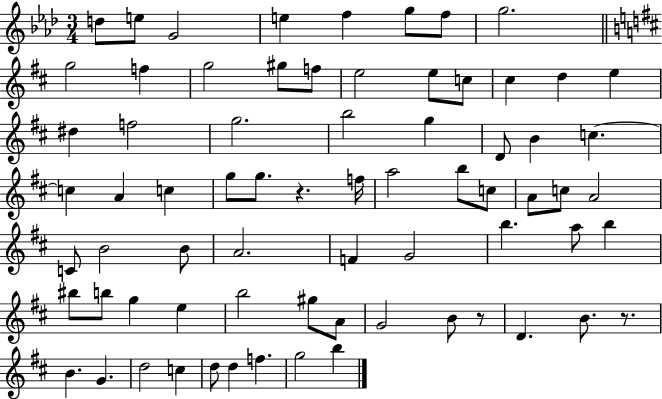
D5/e E5/e G4/h E5/q F5/q G5/e F5/e G5/h. G5/h F5/q G5/h G#5/e F5/e E5/h E5/e C5/e C#5/q D5/q E5/q D#5/q F5/h G5/h. B5/h G5/q D4/e B4/q C5/q. C5/q A4/q C5/q G5/e G5/e. R/q. F5/s A5/h B5/e C5/e A4/e C5/e A4/h C4/e B4/h B4/e A4/h. F4/q G4/h B5/q. A5/e B5/q B#5/e B5/e G5/q E5/q B5/h G#5/e A4/e G4/h B4/e R/e D4/q. B4/e. R/e. B4/q. G4/q. D5/h C5/q D5/e D5/q F5/q. G5/h B5/q